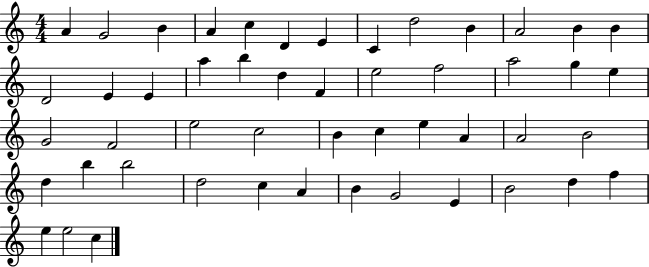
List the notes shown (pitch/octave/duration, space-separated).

A4/q G4/h B4/q A4/q C5/q D4/q E4/q C4/q D5/h B4/q A4/h B4/q B4/q D4/h E4/q E4/q A5/q B5/q D5/q F4/q E5/h F5/h A5/h G5/q E5/q G4/h F4/h E5/h C5/h B4/q C5/q E5/q A4/q A4/h B4/h D5/q B5/q B5/h D5/h C5/q A4/q B4/q G4/h E4/q B4/h D5/q F5/q E5/q E5/h C5/q